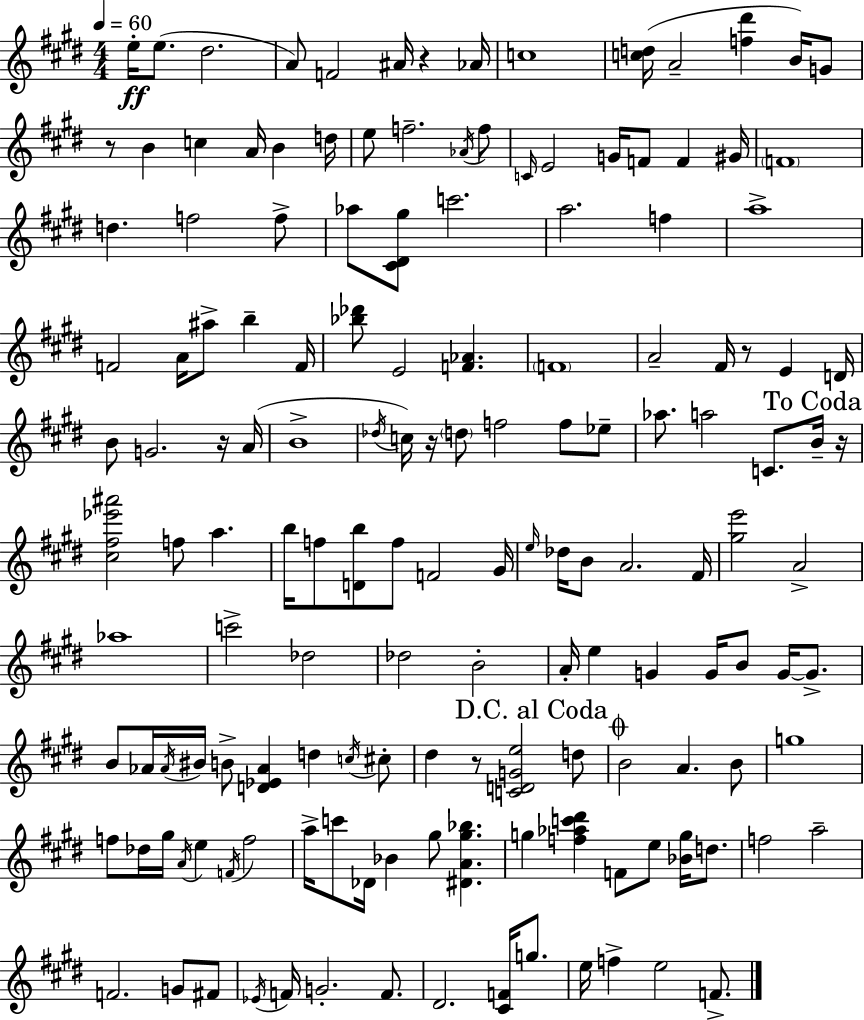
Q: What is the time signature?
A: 4/4